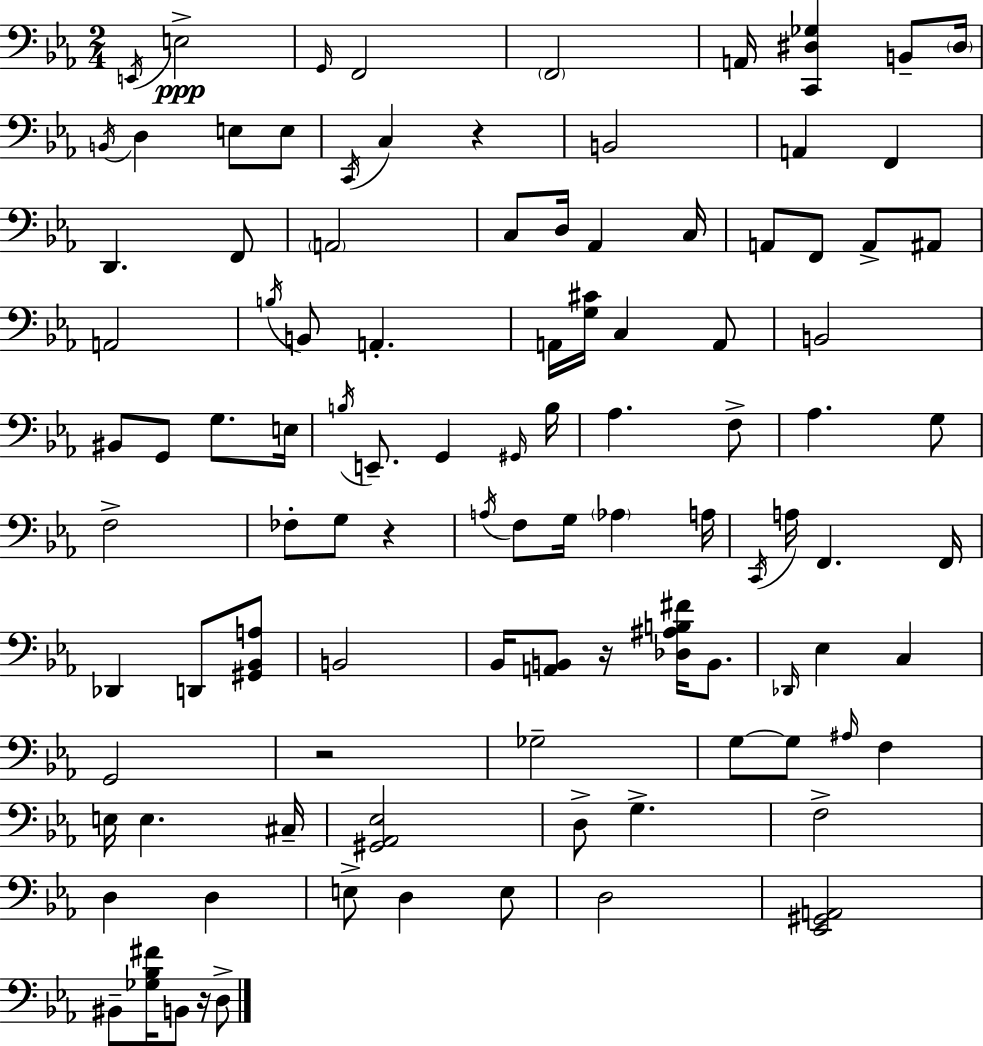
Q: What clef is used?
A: bass